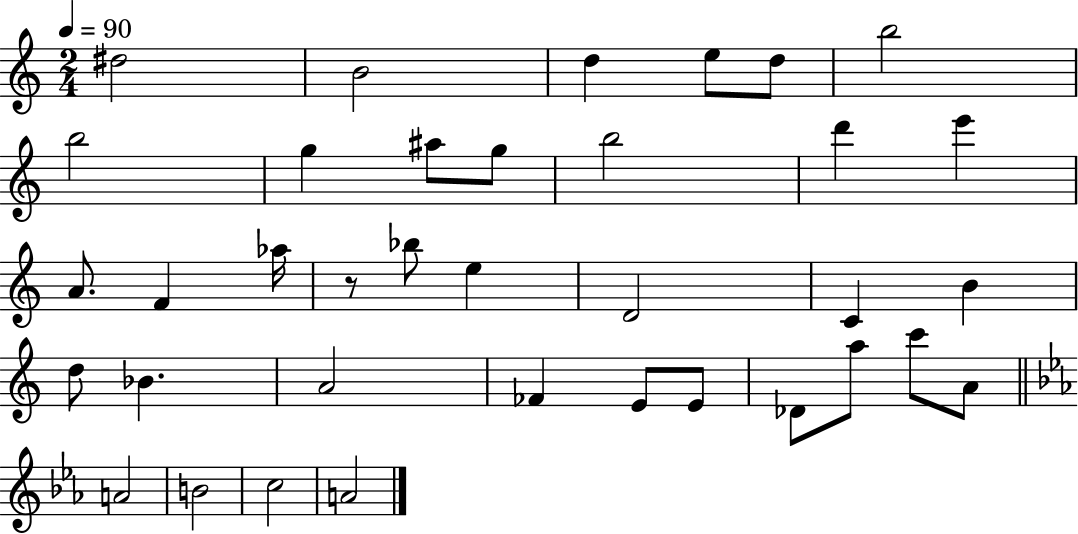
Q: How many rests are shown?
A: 1